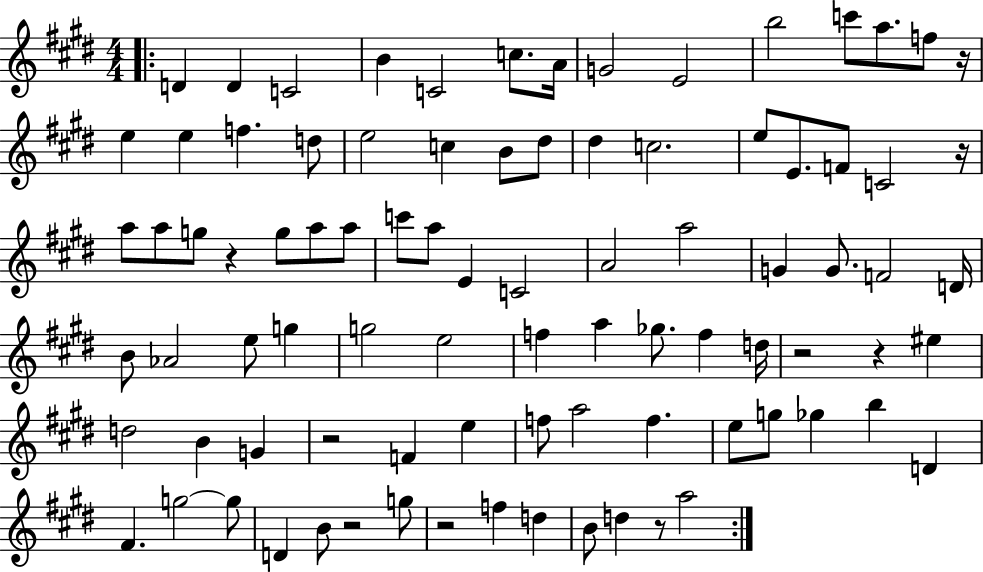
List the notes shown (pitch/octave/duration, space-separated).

D4/q D4/q C4/h B4/q C4/h C5/e. A4/s G4/h E4/h B5/h C6/e A5/e. F5/e R/s E5/q E5/q F5/q. D5/e E5/h C5/q B4/e D#5/e D#5/q C5/h. E5/e E4/e. F4/e C4/h R/s A5/e A5/e G5/e R/q G5/e A5/e A5/e C6/e A5/e E4/q C4/h A4/h A5/h G4/q G4/e. F4/h D4/s B4/e Ab4/h E5/e G5/q G5/h E5/h F5/q A5/q Gb5/e. F5/q D5/s R/h R/q E#5/q D5/h B4/q G4/q R/h F4/q E5/q F5/e A5/h F5/q. E5/e G5/e Gb5/q B5/q D4/q F#4/q. G5/h G5/e D4/q B4/e R/h G5/e R/h F5/q D5/q B4/e D5/q R/e A5/h